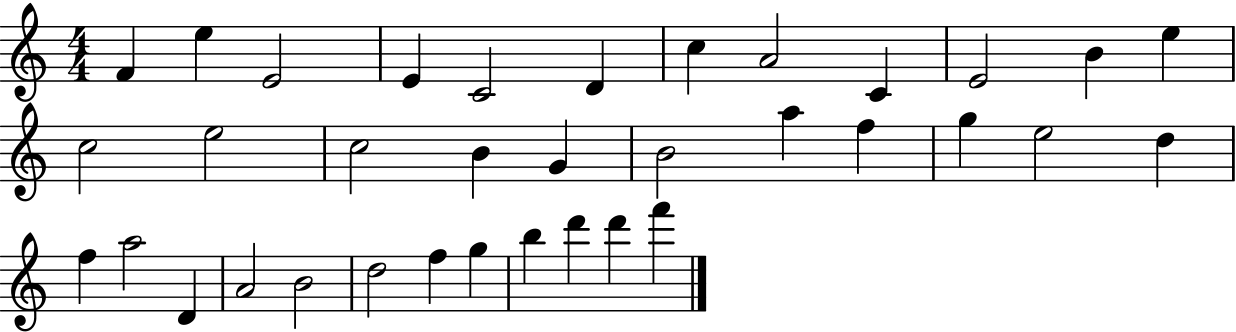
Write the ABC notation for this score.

X:1
T:
M:4/4
L:1/8
K:C
F2 e2 E4 | E2 C4 D2 | c2 A4 C2 | E4 B2 e2 |
c4 e4 | c4 B2 G2 | B4 a2 f2 | g2 e4 d2 |
f2 a4 D2 | A4 B4 | d4 f2 g2 | b2 d'2 d'2 f'2 |]